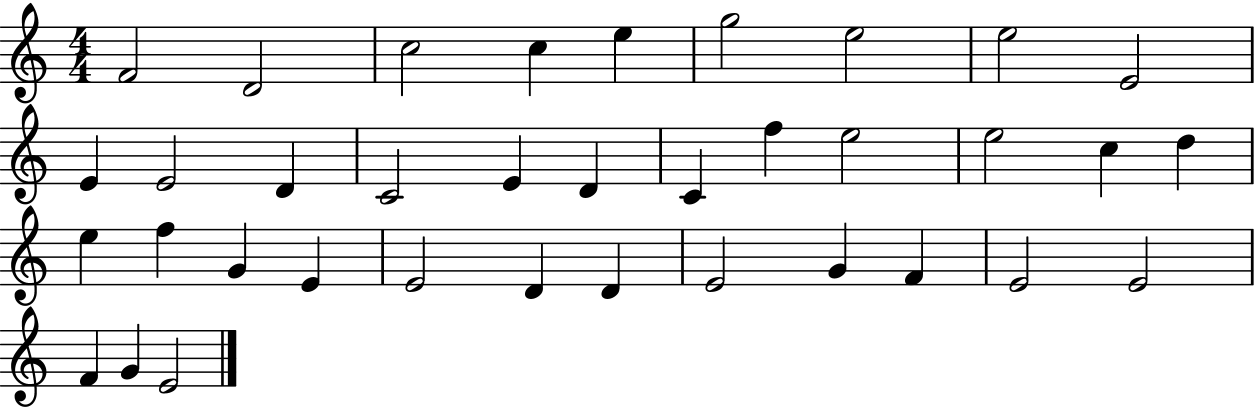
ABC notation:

X:1
T:
M:4/4
L:1/8
K:C
F4 D4 | c4 c2 e2 | g4 e4 | e4 E4 |
E2 E4 D2 | C4 E2 D2 | C2 f2 e4 | e4 c2 d2 |
e2 f2 G2 E2 | E4 D2 D2 | E4 G2 F2 | E4 E4 |
F2 G2 E4 |]